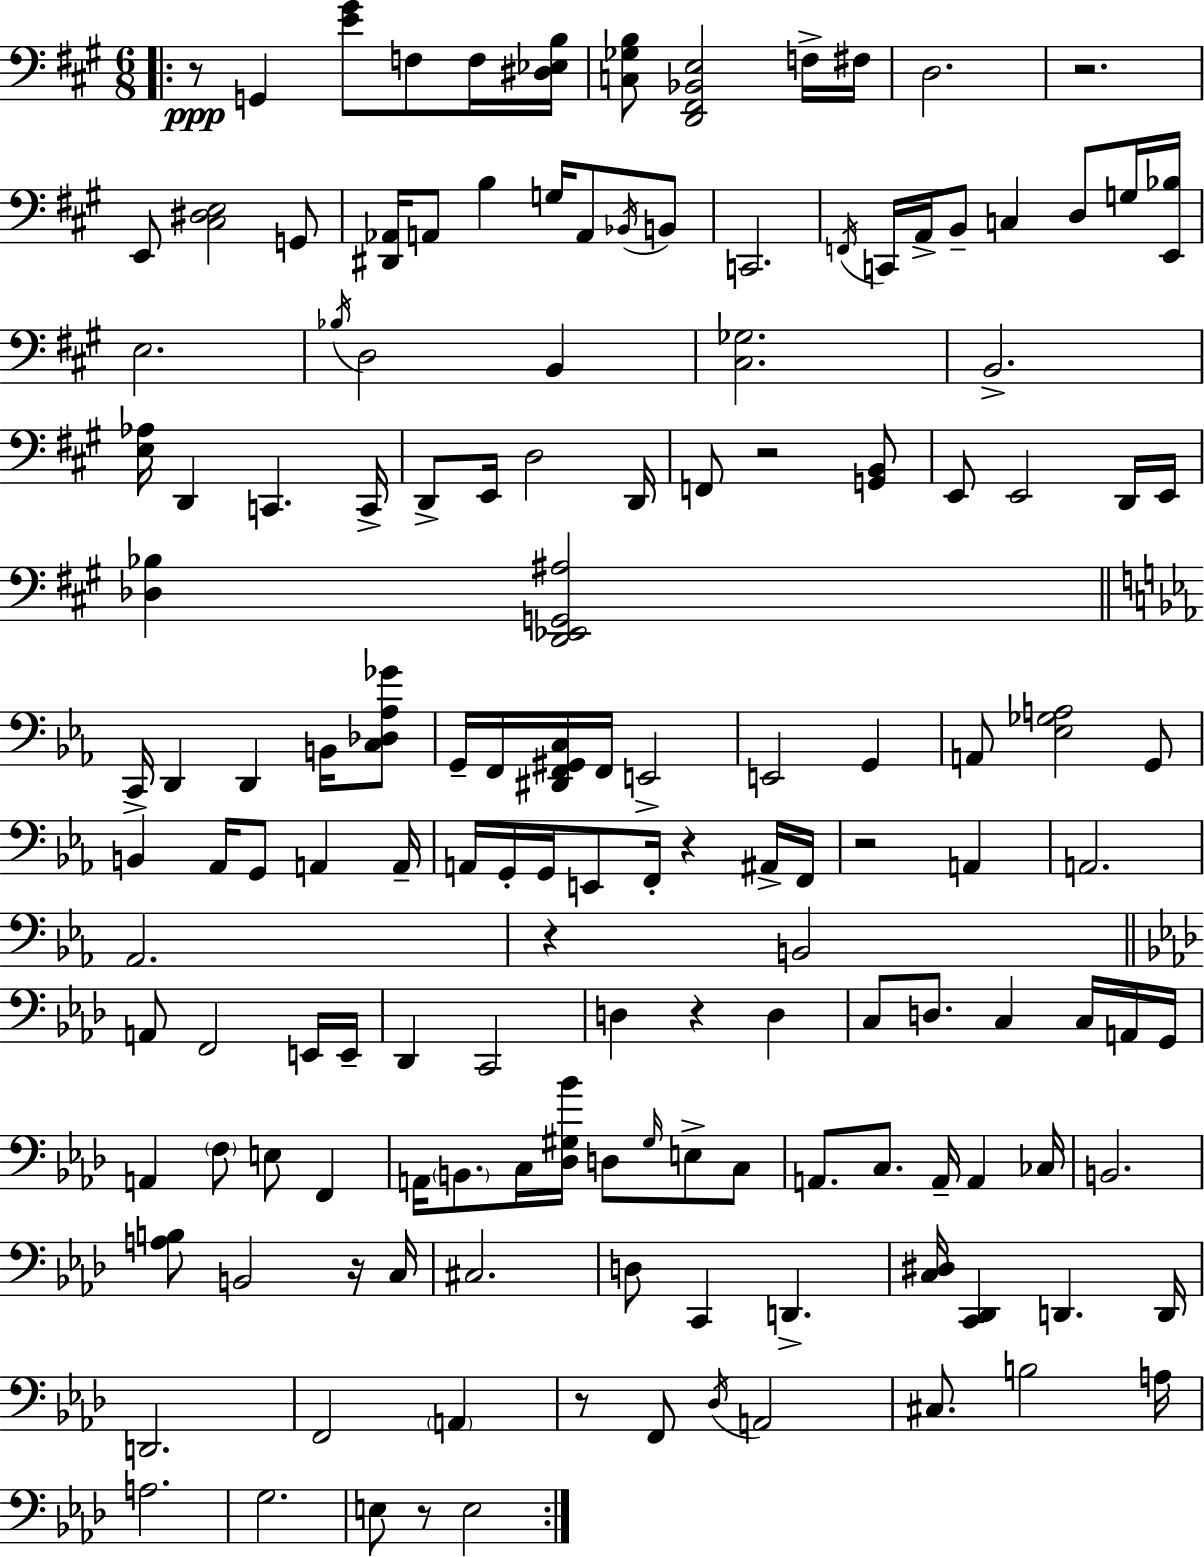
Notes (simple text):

R/e G2/q [E4,G#4]/e F3/e F3/s [D#3,Eb3,B3]/s [C3,Gb3,B3]/e [D2,F#2,Bb2,E3]/h F3/s F#3/s D3/h. R/h. E2/e [C#3,D#3,E3]/h G2/e [D#2,Ab2]/s A2/e B3/q G3/s A2/e {Bb2/s} B2/e C2/h. {F2/s} C2/s A2/s B2/e C3/q D3/e G3/s [E2,Bb3]/s E3/h. {Bb3/s} D3/h B2/q [C#3,Gb3]/h. B2/h. [E3,Ab3]/s D2/q C2/q. C2/s D2/e E2/s D3/h D2/s F2/e R/h [G2,B2]/e E2/e E2/h D2/s E2/s [Db3,Bb3]/q [D2,Eb2,G2,A#3]/h C2/s D2/q D2/q B2/s [C3,Db3,Ab3,Gb4]/e G2/s F2/s [D#2,F2,G#2,C3]/s F2/s E2/h E2/h G2/q A2/e [Eb3,Gb3,A3]/h G2/e B2/q Ab2/s G2/e A2/q A2/s A2/s G2/s G2/s E2/e F2/s R/q A#2/s F2/s R/h A2/q A2/h. Ab2/h. R/q B2/h A2/e F2/h E2/s E2/s Db2/q C2/h D3/q R/q D3/q C3/e D3/e. C3/q C3/s A2/s G2/s A2/q F3/e E3/e F2/q A2/s B2/e. C3/s [Db3,G#3,Bb4]/s D3/e {G#3/s} E3/e C3/e A2/e. C3/e. A2/s A2/q Cb3/s B2/h. [A3,B3]/e B2/h R/s C3/s C#3/h. D3/e C2/q D2/q. [C3,D#3]/s [C2,Db2]/q D2/q. D2/s D2/h. F2/h A2/q R/e F2/e {Db3/s} A2/h C#3/e. B3/h A3/s A3/h. G3/h. E3/e R/e E3/h